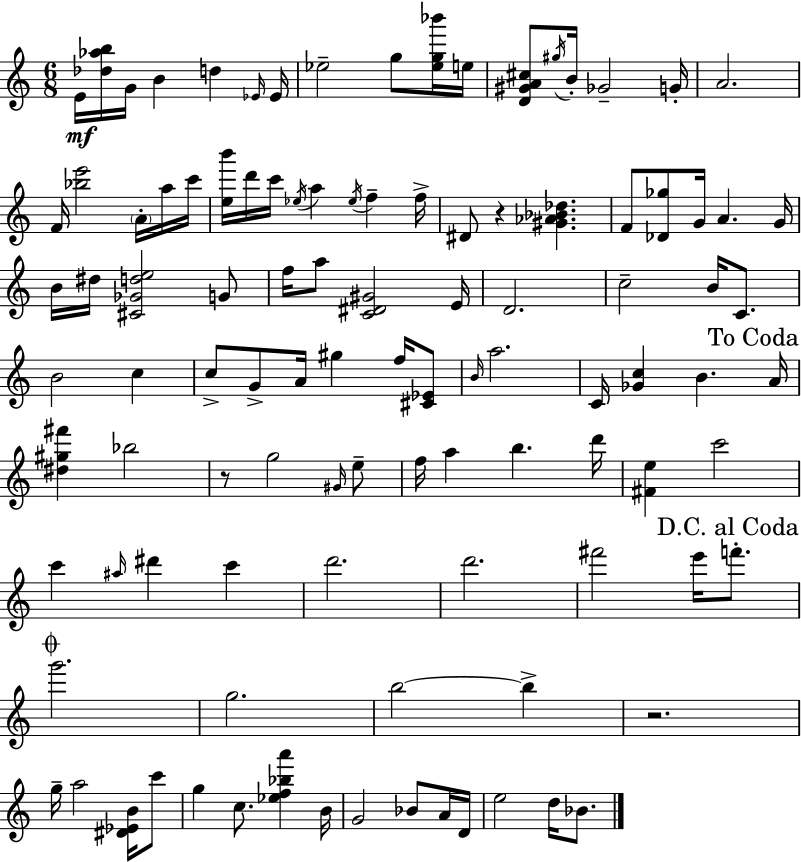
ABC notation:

X:1
T:
M:6/8
L:1/8
K:Am
!mf!E/2 [_d_ab]/2 G/2 B2 =d2 {_E/2} _E/2 | !tenuto!_e4 g [_eg_b']/2 =e/2 | [D^GA^c] {/^g/2} .B/2 !tenuto!_G4 .=G/2 | A6 |
F/2 [_be']4 .A/2 a/2 c'/2 | [eb']/2 d'/2 c'/2 {/_e/2} a2 {/_e/2} !tenuto!f2 !accent!f/2 | ^D z2 [^G_A_B_d]3 | F [_D_g] =G/2 A3 =G/2 |
B/2 ^d/2 [^C_G=de]4 =G | f/2 a [C^D^G]4 E/2 | D6 | !tenuto!c4 B/2 C3/2 |
B4 c2 | !accent!c !accent!G A/2 ^g2 f/2 [^C_E] | {B/2} a6 | C/2 [_Gc]2 B3 A/2 "^To Coda"|
[^d^g^f']2 _b4 | z g4 {^G/2} !tenuto!e | f/2 a2 b3 d'/2 | [^Fe]2 c'4 |
c'2 {^a/2} ^d'2 c'2 | d'6 | d'6 | ^f'4 e'/2 .=f'3/2 "^D.C. al Coda"|
!coda!g'6 | g6 | b4- !accent!b2 | z6 |
!tenuto!g/2 a4 [^D_EB]/2 c' | g2 c3/2 [_ef_ba']2 =B/2 | G4 _B A/2 D/2 | e4 d/2 _B3/2 |]